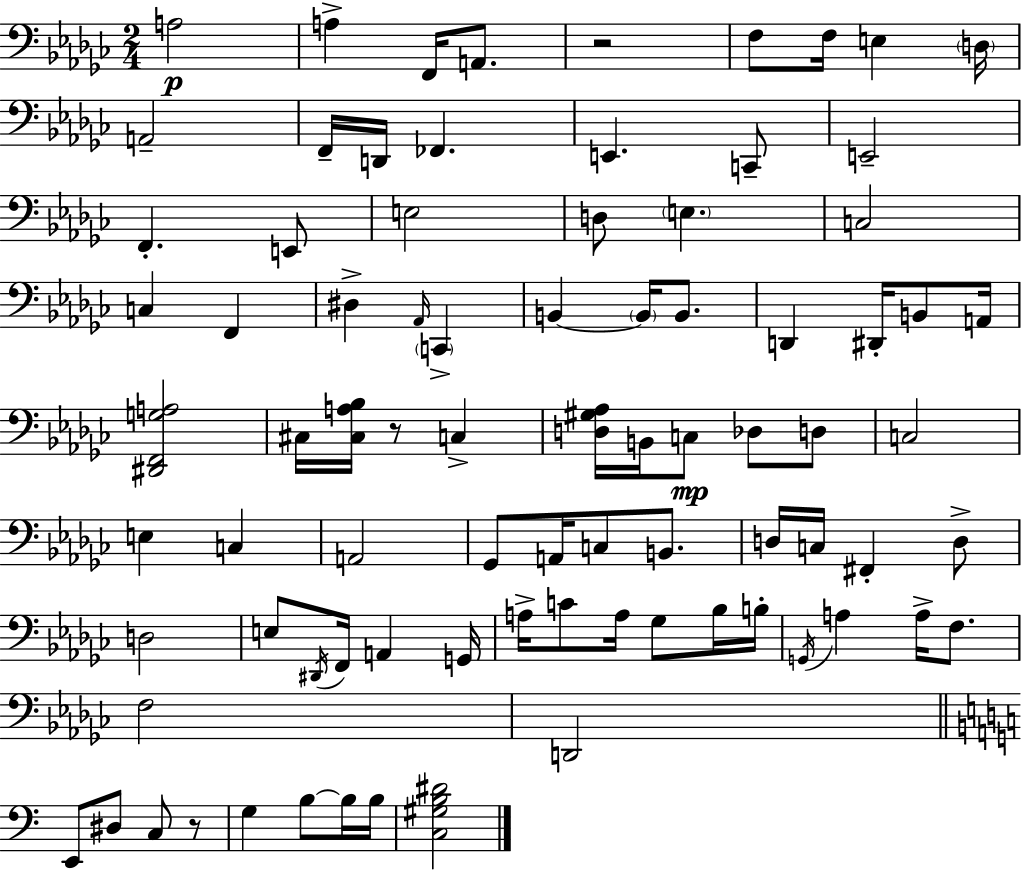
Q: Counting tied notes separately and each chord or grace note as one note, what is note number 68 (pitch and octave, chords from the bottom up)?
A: A3